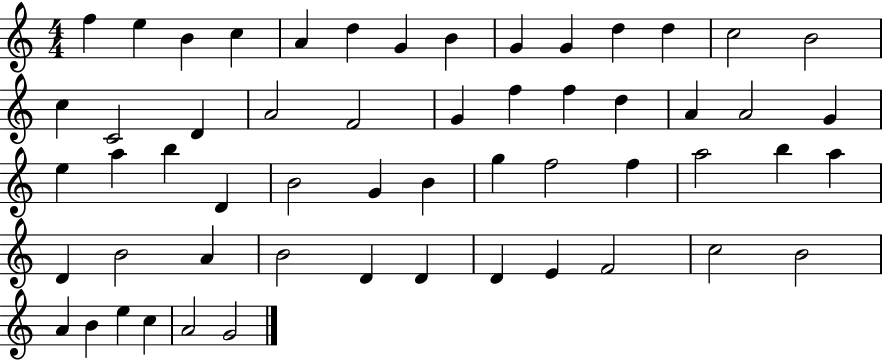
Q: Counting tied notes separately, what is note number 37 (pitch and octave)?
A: A5